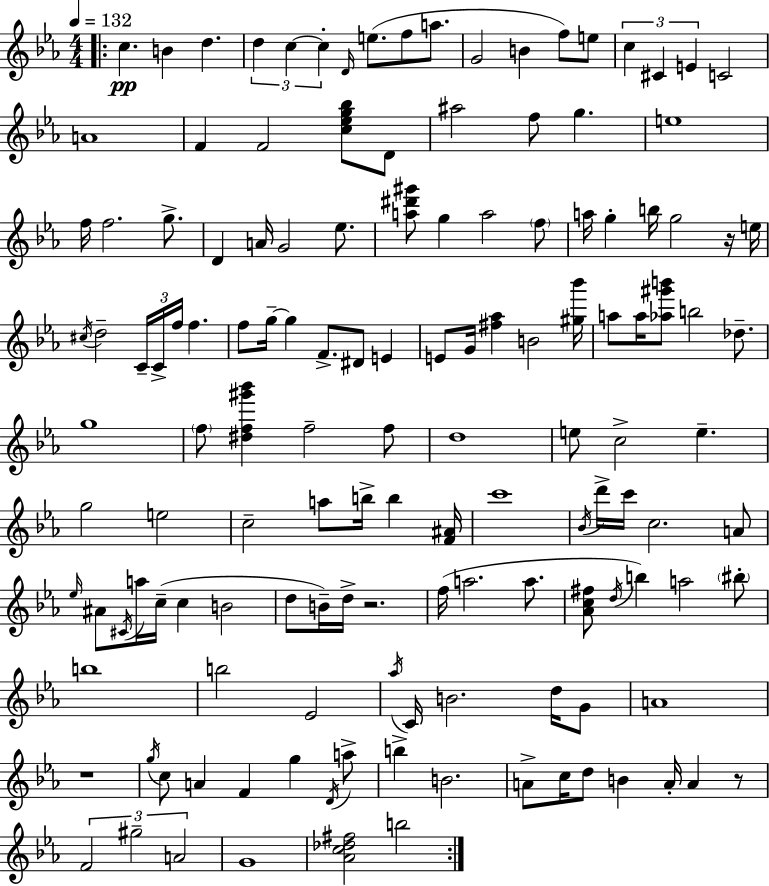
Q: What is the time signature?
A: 4/4